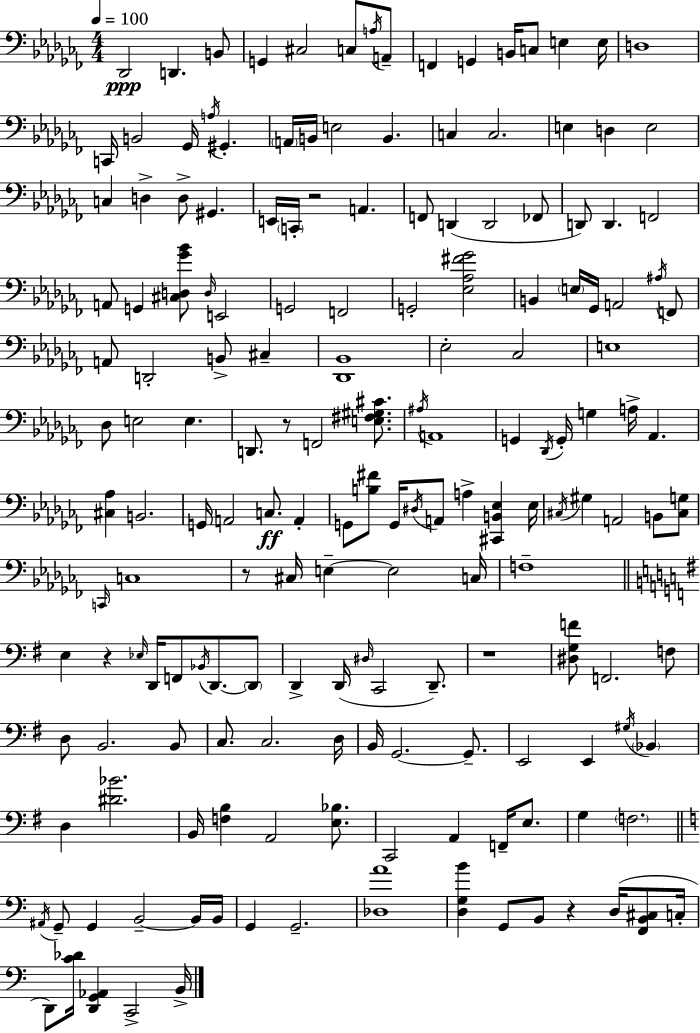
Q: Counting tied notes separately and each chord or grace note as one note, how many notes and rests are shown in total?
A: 172